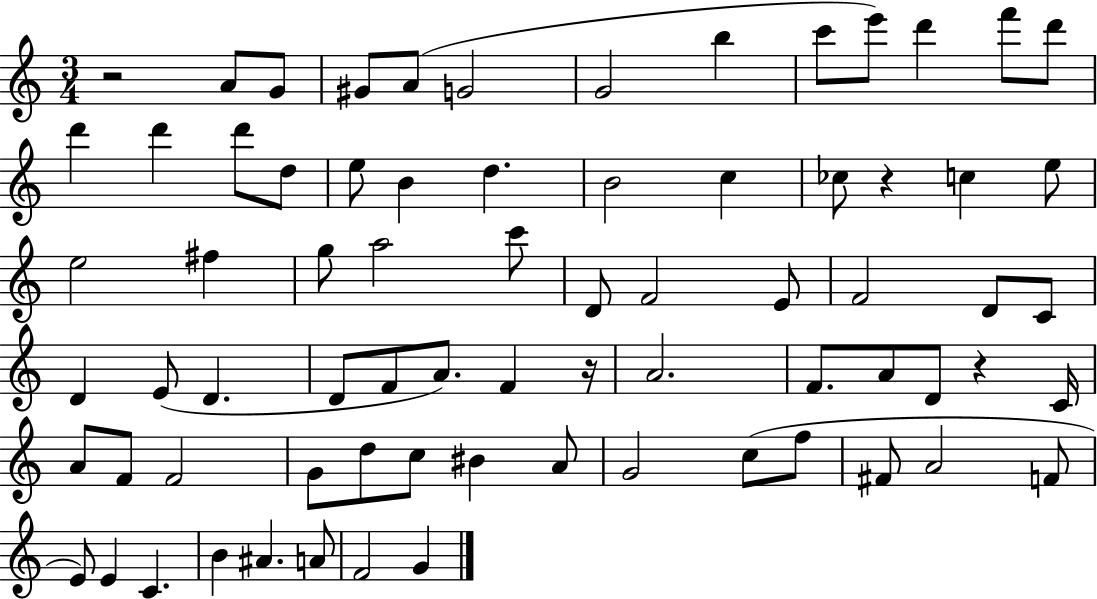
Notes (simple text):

R/h A4/e G4/e G#4/e A4/e G4/h G4/h B5/q C6/e E6/e D6/q F6/e D6/e D6/q D6/q D6/e D5/e E5/e B4/q D5/q. B4/h C5/q Cb5/e R/q C5/q E5/e E5/h F#5/q G5/e A5/h C6/e D4/e F4/h E4/e F4/h D4/e C4/e D4/q E4/e D4/q. D4/e F4/e A4/e. F4/q R/s A4/h. F4/e. A4/e D4/e R/q C4/s A4/e F4/e F4/h G4/e D5/e C5/e B#4/q A4/e G4/h C5/e F5/e F#4/e A4/h F4/e E4/e E4/q C4/q. B4/q A#4/q. A4/e F4/h G4/q